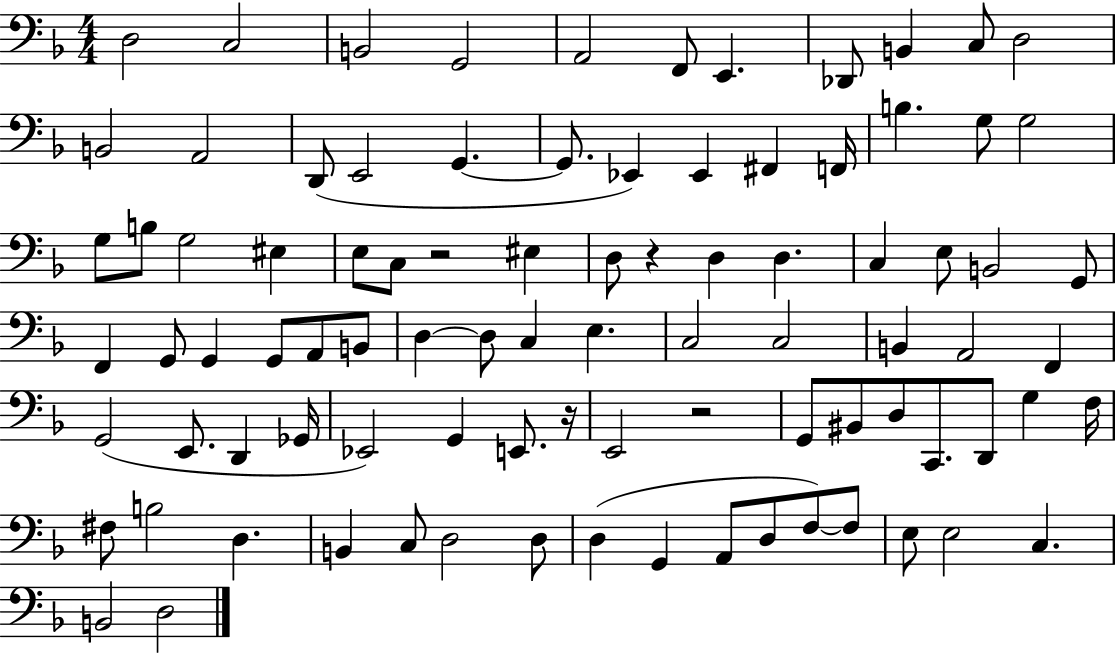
X:1
T:
M:4/4
L:1/8
K:F clef=bass
D,4 C,4 | =B,,4 G,,4 | A,,4 F,, E,,3 | _D,, =B,,2 C, =D,4 |
=B,,4 A,,4 | (D,, E,,4 G,,3- | G,,3/2 _E,,2) _E,,2 ^F,,2 =F,,/2 | =B,3 G, G,4 |
G, =B, G,4 ^E,2 | E, C, z4 ^E,2 | D, z2 D,2 D,3 | C,2 E, =B,,4 G,, |
F,,2 G,, G,,2 G,, A,, =B,, | D,2- D, C,2 E,3 | C,4 C,4 | =B,,2 A,,4 F,,2 |
(G,,4 E,,3/2 D,,2 _G,,/2 | _E,,4) G,,2 =E,,3/2 z/2 | E,,4 z4 | G,, ^B,, D, C,,3/2 D,, G,2 F,/2 |
^F, =B,4 D,3 | =B,,2 C, D,4 D, | (D,2 G,,2 A,, D, F,-) F, | E, E,4 C,3 |
=B,,4 D,4 |]